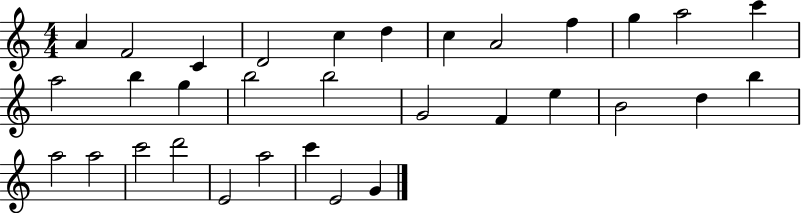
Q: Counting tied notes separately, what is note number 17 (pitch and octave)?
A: B5